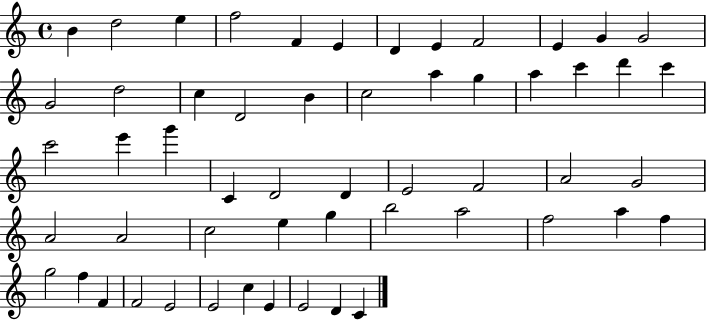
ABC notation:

X:1
T:
M:C
L:1/8
K:C
B2 d4 e2 | f4 F2 E2 | D2 E2 F4 | E2 G2 G4 |
G4 d4 | c2 D4 B2 | c4 a2 g2 | a2 c'2 d'2 c'2 |
c'4 e'2 g'2 | C2 D4 D2 | E4 F4 | A4 G4 |
A4 A4 | c4 e2 g2 | b4 a4 | f4 a2 f2 |
g4 f2 F2 | F4 E4 | E4 c2 E2 | E4 D2 C2 |]